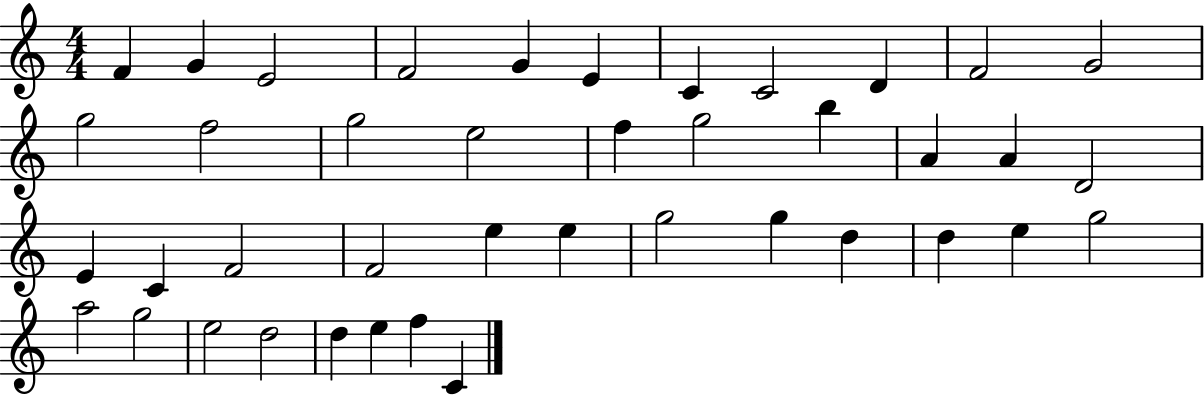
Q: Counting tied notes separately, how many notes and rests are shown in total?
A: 41